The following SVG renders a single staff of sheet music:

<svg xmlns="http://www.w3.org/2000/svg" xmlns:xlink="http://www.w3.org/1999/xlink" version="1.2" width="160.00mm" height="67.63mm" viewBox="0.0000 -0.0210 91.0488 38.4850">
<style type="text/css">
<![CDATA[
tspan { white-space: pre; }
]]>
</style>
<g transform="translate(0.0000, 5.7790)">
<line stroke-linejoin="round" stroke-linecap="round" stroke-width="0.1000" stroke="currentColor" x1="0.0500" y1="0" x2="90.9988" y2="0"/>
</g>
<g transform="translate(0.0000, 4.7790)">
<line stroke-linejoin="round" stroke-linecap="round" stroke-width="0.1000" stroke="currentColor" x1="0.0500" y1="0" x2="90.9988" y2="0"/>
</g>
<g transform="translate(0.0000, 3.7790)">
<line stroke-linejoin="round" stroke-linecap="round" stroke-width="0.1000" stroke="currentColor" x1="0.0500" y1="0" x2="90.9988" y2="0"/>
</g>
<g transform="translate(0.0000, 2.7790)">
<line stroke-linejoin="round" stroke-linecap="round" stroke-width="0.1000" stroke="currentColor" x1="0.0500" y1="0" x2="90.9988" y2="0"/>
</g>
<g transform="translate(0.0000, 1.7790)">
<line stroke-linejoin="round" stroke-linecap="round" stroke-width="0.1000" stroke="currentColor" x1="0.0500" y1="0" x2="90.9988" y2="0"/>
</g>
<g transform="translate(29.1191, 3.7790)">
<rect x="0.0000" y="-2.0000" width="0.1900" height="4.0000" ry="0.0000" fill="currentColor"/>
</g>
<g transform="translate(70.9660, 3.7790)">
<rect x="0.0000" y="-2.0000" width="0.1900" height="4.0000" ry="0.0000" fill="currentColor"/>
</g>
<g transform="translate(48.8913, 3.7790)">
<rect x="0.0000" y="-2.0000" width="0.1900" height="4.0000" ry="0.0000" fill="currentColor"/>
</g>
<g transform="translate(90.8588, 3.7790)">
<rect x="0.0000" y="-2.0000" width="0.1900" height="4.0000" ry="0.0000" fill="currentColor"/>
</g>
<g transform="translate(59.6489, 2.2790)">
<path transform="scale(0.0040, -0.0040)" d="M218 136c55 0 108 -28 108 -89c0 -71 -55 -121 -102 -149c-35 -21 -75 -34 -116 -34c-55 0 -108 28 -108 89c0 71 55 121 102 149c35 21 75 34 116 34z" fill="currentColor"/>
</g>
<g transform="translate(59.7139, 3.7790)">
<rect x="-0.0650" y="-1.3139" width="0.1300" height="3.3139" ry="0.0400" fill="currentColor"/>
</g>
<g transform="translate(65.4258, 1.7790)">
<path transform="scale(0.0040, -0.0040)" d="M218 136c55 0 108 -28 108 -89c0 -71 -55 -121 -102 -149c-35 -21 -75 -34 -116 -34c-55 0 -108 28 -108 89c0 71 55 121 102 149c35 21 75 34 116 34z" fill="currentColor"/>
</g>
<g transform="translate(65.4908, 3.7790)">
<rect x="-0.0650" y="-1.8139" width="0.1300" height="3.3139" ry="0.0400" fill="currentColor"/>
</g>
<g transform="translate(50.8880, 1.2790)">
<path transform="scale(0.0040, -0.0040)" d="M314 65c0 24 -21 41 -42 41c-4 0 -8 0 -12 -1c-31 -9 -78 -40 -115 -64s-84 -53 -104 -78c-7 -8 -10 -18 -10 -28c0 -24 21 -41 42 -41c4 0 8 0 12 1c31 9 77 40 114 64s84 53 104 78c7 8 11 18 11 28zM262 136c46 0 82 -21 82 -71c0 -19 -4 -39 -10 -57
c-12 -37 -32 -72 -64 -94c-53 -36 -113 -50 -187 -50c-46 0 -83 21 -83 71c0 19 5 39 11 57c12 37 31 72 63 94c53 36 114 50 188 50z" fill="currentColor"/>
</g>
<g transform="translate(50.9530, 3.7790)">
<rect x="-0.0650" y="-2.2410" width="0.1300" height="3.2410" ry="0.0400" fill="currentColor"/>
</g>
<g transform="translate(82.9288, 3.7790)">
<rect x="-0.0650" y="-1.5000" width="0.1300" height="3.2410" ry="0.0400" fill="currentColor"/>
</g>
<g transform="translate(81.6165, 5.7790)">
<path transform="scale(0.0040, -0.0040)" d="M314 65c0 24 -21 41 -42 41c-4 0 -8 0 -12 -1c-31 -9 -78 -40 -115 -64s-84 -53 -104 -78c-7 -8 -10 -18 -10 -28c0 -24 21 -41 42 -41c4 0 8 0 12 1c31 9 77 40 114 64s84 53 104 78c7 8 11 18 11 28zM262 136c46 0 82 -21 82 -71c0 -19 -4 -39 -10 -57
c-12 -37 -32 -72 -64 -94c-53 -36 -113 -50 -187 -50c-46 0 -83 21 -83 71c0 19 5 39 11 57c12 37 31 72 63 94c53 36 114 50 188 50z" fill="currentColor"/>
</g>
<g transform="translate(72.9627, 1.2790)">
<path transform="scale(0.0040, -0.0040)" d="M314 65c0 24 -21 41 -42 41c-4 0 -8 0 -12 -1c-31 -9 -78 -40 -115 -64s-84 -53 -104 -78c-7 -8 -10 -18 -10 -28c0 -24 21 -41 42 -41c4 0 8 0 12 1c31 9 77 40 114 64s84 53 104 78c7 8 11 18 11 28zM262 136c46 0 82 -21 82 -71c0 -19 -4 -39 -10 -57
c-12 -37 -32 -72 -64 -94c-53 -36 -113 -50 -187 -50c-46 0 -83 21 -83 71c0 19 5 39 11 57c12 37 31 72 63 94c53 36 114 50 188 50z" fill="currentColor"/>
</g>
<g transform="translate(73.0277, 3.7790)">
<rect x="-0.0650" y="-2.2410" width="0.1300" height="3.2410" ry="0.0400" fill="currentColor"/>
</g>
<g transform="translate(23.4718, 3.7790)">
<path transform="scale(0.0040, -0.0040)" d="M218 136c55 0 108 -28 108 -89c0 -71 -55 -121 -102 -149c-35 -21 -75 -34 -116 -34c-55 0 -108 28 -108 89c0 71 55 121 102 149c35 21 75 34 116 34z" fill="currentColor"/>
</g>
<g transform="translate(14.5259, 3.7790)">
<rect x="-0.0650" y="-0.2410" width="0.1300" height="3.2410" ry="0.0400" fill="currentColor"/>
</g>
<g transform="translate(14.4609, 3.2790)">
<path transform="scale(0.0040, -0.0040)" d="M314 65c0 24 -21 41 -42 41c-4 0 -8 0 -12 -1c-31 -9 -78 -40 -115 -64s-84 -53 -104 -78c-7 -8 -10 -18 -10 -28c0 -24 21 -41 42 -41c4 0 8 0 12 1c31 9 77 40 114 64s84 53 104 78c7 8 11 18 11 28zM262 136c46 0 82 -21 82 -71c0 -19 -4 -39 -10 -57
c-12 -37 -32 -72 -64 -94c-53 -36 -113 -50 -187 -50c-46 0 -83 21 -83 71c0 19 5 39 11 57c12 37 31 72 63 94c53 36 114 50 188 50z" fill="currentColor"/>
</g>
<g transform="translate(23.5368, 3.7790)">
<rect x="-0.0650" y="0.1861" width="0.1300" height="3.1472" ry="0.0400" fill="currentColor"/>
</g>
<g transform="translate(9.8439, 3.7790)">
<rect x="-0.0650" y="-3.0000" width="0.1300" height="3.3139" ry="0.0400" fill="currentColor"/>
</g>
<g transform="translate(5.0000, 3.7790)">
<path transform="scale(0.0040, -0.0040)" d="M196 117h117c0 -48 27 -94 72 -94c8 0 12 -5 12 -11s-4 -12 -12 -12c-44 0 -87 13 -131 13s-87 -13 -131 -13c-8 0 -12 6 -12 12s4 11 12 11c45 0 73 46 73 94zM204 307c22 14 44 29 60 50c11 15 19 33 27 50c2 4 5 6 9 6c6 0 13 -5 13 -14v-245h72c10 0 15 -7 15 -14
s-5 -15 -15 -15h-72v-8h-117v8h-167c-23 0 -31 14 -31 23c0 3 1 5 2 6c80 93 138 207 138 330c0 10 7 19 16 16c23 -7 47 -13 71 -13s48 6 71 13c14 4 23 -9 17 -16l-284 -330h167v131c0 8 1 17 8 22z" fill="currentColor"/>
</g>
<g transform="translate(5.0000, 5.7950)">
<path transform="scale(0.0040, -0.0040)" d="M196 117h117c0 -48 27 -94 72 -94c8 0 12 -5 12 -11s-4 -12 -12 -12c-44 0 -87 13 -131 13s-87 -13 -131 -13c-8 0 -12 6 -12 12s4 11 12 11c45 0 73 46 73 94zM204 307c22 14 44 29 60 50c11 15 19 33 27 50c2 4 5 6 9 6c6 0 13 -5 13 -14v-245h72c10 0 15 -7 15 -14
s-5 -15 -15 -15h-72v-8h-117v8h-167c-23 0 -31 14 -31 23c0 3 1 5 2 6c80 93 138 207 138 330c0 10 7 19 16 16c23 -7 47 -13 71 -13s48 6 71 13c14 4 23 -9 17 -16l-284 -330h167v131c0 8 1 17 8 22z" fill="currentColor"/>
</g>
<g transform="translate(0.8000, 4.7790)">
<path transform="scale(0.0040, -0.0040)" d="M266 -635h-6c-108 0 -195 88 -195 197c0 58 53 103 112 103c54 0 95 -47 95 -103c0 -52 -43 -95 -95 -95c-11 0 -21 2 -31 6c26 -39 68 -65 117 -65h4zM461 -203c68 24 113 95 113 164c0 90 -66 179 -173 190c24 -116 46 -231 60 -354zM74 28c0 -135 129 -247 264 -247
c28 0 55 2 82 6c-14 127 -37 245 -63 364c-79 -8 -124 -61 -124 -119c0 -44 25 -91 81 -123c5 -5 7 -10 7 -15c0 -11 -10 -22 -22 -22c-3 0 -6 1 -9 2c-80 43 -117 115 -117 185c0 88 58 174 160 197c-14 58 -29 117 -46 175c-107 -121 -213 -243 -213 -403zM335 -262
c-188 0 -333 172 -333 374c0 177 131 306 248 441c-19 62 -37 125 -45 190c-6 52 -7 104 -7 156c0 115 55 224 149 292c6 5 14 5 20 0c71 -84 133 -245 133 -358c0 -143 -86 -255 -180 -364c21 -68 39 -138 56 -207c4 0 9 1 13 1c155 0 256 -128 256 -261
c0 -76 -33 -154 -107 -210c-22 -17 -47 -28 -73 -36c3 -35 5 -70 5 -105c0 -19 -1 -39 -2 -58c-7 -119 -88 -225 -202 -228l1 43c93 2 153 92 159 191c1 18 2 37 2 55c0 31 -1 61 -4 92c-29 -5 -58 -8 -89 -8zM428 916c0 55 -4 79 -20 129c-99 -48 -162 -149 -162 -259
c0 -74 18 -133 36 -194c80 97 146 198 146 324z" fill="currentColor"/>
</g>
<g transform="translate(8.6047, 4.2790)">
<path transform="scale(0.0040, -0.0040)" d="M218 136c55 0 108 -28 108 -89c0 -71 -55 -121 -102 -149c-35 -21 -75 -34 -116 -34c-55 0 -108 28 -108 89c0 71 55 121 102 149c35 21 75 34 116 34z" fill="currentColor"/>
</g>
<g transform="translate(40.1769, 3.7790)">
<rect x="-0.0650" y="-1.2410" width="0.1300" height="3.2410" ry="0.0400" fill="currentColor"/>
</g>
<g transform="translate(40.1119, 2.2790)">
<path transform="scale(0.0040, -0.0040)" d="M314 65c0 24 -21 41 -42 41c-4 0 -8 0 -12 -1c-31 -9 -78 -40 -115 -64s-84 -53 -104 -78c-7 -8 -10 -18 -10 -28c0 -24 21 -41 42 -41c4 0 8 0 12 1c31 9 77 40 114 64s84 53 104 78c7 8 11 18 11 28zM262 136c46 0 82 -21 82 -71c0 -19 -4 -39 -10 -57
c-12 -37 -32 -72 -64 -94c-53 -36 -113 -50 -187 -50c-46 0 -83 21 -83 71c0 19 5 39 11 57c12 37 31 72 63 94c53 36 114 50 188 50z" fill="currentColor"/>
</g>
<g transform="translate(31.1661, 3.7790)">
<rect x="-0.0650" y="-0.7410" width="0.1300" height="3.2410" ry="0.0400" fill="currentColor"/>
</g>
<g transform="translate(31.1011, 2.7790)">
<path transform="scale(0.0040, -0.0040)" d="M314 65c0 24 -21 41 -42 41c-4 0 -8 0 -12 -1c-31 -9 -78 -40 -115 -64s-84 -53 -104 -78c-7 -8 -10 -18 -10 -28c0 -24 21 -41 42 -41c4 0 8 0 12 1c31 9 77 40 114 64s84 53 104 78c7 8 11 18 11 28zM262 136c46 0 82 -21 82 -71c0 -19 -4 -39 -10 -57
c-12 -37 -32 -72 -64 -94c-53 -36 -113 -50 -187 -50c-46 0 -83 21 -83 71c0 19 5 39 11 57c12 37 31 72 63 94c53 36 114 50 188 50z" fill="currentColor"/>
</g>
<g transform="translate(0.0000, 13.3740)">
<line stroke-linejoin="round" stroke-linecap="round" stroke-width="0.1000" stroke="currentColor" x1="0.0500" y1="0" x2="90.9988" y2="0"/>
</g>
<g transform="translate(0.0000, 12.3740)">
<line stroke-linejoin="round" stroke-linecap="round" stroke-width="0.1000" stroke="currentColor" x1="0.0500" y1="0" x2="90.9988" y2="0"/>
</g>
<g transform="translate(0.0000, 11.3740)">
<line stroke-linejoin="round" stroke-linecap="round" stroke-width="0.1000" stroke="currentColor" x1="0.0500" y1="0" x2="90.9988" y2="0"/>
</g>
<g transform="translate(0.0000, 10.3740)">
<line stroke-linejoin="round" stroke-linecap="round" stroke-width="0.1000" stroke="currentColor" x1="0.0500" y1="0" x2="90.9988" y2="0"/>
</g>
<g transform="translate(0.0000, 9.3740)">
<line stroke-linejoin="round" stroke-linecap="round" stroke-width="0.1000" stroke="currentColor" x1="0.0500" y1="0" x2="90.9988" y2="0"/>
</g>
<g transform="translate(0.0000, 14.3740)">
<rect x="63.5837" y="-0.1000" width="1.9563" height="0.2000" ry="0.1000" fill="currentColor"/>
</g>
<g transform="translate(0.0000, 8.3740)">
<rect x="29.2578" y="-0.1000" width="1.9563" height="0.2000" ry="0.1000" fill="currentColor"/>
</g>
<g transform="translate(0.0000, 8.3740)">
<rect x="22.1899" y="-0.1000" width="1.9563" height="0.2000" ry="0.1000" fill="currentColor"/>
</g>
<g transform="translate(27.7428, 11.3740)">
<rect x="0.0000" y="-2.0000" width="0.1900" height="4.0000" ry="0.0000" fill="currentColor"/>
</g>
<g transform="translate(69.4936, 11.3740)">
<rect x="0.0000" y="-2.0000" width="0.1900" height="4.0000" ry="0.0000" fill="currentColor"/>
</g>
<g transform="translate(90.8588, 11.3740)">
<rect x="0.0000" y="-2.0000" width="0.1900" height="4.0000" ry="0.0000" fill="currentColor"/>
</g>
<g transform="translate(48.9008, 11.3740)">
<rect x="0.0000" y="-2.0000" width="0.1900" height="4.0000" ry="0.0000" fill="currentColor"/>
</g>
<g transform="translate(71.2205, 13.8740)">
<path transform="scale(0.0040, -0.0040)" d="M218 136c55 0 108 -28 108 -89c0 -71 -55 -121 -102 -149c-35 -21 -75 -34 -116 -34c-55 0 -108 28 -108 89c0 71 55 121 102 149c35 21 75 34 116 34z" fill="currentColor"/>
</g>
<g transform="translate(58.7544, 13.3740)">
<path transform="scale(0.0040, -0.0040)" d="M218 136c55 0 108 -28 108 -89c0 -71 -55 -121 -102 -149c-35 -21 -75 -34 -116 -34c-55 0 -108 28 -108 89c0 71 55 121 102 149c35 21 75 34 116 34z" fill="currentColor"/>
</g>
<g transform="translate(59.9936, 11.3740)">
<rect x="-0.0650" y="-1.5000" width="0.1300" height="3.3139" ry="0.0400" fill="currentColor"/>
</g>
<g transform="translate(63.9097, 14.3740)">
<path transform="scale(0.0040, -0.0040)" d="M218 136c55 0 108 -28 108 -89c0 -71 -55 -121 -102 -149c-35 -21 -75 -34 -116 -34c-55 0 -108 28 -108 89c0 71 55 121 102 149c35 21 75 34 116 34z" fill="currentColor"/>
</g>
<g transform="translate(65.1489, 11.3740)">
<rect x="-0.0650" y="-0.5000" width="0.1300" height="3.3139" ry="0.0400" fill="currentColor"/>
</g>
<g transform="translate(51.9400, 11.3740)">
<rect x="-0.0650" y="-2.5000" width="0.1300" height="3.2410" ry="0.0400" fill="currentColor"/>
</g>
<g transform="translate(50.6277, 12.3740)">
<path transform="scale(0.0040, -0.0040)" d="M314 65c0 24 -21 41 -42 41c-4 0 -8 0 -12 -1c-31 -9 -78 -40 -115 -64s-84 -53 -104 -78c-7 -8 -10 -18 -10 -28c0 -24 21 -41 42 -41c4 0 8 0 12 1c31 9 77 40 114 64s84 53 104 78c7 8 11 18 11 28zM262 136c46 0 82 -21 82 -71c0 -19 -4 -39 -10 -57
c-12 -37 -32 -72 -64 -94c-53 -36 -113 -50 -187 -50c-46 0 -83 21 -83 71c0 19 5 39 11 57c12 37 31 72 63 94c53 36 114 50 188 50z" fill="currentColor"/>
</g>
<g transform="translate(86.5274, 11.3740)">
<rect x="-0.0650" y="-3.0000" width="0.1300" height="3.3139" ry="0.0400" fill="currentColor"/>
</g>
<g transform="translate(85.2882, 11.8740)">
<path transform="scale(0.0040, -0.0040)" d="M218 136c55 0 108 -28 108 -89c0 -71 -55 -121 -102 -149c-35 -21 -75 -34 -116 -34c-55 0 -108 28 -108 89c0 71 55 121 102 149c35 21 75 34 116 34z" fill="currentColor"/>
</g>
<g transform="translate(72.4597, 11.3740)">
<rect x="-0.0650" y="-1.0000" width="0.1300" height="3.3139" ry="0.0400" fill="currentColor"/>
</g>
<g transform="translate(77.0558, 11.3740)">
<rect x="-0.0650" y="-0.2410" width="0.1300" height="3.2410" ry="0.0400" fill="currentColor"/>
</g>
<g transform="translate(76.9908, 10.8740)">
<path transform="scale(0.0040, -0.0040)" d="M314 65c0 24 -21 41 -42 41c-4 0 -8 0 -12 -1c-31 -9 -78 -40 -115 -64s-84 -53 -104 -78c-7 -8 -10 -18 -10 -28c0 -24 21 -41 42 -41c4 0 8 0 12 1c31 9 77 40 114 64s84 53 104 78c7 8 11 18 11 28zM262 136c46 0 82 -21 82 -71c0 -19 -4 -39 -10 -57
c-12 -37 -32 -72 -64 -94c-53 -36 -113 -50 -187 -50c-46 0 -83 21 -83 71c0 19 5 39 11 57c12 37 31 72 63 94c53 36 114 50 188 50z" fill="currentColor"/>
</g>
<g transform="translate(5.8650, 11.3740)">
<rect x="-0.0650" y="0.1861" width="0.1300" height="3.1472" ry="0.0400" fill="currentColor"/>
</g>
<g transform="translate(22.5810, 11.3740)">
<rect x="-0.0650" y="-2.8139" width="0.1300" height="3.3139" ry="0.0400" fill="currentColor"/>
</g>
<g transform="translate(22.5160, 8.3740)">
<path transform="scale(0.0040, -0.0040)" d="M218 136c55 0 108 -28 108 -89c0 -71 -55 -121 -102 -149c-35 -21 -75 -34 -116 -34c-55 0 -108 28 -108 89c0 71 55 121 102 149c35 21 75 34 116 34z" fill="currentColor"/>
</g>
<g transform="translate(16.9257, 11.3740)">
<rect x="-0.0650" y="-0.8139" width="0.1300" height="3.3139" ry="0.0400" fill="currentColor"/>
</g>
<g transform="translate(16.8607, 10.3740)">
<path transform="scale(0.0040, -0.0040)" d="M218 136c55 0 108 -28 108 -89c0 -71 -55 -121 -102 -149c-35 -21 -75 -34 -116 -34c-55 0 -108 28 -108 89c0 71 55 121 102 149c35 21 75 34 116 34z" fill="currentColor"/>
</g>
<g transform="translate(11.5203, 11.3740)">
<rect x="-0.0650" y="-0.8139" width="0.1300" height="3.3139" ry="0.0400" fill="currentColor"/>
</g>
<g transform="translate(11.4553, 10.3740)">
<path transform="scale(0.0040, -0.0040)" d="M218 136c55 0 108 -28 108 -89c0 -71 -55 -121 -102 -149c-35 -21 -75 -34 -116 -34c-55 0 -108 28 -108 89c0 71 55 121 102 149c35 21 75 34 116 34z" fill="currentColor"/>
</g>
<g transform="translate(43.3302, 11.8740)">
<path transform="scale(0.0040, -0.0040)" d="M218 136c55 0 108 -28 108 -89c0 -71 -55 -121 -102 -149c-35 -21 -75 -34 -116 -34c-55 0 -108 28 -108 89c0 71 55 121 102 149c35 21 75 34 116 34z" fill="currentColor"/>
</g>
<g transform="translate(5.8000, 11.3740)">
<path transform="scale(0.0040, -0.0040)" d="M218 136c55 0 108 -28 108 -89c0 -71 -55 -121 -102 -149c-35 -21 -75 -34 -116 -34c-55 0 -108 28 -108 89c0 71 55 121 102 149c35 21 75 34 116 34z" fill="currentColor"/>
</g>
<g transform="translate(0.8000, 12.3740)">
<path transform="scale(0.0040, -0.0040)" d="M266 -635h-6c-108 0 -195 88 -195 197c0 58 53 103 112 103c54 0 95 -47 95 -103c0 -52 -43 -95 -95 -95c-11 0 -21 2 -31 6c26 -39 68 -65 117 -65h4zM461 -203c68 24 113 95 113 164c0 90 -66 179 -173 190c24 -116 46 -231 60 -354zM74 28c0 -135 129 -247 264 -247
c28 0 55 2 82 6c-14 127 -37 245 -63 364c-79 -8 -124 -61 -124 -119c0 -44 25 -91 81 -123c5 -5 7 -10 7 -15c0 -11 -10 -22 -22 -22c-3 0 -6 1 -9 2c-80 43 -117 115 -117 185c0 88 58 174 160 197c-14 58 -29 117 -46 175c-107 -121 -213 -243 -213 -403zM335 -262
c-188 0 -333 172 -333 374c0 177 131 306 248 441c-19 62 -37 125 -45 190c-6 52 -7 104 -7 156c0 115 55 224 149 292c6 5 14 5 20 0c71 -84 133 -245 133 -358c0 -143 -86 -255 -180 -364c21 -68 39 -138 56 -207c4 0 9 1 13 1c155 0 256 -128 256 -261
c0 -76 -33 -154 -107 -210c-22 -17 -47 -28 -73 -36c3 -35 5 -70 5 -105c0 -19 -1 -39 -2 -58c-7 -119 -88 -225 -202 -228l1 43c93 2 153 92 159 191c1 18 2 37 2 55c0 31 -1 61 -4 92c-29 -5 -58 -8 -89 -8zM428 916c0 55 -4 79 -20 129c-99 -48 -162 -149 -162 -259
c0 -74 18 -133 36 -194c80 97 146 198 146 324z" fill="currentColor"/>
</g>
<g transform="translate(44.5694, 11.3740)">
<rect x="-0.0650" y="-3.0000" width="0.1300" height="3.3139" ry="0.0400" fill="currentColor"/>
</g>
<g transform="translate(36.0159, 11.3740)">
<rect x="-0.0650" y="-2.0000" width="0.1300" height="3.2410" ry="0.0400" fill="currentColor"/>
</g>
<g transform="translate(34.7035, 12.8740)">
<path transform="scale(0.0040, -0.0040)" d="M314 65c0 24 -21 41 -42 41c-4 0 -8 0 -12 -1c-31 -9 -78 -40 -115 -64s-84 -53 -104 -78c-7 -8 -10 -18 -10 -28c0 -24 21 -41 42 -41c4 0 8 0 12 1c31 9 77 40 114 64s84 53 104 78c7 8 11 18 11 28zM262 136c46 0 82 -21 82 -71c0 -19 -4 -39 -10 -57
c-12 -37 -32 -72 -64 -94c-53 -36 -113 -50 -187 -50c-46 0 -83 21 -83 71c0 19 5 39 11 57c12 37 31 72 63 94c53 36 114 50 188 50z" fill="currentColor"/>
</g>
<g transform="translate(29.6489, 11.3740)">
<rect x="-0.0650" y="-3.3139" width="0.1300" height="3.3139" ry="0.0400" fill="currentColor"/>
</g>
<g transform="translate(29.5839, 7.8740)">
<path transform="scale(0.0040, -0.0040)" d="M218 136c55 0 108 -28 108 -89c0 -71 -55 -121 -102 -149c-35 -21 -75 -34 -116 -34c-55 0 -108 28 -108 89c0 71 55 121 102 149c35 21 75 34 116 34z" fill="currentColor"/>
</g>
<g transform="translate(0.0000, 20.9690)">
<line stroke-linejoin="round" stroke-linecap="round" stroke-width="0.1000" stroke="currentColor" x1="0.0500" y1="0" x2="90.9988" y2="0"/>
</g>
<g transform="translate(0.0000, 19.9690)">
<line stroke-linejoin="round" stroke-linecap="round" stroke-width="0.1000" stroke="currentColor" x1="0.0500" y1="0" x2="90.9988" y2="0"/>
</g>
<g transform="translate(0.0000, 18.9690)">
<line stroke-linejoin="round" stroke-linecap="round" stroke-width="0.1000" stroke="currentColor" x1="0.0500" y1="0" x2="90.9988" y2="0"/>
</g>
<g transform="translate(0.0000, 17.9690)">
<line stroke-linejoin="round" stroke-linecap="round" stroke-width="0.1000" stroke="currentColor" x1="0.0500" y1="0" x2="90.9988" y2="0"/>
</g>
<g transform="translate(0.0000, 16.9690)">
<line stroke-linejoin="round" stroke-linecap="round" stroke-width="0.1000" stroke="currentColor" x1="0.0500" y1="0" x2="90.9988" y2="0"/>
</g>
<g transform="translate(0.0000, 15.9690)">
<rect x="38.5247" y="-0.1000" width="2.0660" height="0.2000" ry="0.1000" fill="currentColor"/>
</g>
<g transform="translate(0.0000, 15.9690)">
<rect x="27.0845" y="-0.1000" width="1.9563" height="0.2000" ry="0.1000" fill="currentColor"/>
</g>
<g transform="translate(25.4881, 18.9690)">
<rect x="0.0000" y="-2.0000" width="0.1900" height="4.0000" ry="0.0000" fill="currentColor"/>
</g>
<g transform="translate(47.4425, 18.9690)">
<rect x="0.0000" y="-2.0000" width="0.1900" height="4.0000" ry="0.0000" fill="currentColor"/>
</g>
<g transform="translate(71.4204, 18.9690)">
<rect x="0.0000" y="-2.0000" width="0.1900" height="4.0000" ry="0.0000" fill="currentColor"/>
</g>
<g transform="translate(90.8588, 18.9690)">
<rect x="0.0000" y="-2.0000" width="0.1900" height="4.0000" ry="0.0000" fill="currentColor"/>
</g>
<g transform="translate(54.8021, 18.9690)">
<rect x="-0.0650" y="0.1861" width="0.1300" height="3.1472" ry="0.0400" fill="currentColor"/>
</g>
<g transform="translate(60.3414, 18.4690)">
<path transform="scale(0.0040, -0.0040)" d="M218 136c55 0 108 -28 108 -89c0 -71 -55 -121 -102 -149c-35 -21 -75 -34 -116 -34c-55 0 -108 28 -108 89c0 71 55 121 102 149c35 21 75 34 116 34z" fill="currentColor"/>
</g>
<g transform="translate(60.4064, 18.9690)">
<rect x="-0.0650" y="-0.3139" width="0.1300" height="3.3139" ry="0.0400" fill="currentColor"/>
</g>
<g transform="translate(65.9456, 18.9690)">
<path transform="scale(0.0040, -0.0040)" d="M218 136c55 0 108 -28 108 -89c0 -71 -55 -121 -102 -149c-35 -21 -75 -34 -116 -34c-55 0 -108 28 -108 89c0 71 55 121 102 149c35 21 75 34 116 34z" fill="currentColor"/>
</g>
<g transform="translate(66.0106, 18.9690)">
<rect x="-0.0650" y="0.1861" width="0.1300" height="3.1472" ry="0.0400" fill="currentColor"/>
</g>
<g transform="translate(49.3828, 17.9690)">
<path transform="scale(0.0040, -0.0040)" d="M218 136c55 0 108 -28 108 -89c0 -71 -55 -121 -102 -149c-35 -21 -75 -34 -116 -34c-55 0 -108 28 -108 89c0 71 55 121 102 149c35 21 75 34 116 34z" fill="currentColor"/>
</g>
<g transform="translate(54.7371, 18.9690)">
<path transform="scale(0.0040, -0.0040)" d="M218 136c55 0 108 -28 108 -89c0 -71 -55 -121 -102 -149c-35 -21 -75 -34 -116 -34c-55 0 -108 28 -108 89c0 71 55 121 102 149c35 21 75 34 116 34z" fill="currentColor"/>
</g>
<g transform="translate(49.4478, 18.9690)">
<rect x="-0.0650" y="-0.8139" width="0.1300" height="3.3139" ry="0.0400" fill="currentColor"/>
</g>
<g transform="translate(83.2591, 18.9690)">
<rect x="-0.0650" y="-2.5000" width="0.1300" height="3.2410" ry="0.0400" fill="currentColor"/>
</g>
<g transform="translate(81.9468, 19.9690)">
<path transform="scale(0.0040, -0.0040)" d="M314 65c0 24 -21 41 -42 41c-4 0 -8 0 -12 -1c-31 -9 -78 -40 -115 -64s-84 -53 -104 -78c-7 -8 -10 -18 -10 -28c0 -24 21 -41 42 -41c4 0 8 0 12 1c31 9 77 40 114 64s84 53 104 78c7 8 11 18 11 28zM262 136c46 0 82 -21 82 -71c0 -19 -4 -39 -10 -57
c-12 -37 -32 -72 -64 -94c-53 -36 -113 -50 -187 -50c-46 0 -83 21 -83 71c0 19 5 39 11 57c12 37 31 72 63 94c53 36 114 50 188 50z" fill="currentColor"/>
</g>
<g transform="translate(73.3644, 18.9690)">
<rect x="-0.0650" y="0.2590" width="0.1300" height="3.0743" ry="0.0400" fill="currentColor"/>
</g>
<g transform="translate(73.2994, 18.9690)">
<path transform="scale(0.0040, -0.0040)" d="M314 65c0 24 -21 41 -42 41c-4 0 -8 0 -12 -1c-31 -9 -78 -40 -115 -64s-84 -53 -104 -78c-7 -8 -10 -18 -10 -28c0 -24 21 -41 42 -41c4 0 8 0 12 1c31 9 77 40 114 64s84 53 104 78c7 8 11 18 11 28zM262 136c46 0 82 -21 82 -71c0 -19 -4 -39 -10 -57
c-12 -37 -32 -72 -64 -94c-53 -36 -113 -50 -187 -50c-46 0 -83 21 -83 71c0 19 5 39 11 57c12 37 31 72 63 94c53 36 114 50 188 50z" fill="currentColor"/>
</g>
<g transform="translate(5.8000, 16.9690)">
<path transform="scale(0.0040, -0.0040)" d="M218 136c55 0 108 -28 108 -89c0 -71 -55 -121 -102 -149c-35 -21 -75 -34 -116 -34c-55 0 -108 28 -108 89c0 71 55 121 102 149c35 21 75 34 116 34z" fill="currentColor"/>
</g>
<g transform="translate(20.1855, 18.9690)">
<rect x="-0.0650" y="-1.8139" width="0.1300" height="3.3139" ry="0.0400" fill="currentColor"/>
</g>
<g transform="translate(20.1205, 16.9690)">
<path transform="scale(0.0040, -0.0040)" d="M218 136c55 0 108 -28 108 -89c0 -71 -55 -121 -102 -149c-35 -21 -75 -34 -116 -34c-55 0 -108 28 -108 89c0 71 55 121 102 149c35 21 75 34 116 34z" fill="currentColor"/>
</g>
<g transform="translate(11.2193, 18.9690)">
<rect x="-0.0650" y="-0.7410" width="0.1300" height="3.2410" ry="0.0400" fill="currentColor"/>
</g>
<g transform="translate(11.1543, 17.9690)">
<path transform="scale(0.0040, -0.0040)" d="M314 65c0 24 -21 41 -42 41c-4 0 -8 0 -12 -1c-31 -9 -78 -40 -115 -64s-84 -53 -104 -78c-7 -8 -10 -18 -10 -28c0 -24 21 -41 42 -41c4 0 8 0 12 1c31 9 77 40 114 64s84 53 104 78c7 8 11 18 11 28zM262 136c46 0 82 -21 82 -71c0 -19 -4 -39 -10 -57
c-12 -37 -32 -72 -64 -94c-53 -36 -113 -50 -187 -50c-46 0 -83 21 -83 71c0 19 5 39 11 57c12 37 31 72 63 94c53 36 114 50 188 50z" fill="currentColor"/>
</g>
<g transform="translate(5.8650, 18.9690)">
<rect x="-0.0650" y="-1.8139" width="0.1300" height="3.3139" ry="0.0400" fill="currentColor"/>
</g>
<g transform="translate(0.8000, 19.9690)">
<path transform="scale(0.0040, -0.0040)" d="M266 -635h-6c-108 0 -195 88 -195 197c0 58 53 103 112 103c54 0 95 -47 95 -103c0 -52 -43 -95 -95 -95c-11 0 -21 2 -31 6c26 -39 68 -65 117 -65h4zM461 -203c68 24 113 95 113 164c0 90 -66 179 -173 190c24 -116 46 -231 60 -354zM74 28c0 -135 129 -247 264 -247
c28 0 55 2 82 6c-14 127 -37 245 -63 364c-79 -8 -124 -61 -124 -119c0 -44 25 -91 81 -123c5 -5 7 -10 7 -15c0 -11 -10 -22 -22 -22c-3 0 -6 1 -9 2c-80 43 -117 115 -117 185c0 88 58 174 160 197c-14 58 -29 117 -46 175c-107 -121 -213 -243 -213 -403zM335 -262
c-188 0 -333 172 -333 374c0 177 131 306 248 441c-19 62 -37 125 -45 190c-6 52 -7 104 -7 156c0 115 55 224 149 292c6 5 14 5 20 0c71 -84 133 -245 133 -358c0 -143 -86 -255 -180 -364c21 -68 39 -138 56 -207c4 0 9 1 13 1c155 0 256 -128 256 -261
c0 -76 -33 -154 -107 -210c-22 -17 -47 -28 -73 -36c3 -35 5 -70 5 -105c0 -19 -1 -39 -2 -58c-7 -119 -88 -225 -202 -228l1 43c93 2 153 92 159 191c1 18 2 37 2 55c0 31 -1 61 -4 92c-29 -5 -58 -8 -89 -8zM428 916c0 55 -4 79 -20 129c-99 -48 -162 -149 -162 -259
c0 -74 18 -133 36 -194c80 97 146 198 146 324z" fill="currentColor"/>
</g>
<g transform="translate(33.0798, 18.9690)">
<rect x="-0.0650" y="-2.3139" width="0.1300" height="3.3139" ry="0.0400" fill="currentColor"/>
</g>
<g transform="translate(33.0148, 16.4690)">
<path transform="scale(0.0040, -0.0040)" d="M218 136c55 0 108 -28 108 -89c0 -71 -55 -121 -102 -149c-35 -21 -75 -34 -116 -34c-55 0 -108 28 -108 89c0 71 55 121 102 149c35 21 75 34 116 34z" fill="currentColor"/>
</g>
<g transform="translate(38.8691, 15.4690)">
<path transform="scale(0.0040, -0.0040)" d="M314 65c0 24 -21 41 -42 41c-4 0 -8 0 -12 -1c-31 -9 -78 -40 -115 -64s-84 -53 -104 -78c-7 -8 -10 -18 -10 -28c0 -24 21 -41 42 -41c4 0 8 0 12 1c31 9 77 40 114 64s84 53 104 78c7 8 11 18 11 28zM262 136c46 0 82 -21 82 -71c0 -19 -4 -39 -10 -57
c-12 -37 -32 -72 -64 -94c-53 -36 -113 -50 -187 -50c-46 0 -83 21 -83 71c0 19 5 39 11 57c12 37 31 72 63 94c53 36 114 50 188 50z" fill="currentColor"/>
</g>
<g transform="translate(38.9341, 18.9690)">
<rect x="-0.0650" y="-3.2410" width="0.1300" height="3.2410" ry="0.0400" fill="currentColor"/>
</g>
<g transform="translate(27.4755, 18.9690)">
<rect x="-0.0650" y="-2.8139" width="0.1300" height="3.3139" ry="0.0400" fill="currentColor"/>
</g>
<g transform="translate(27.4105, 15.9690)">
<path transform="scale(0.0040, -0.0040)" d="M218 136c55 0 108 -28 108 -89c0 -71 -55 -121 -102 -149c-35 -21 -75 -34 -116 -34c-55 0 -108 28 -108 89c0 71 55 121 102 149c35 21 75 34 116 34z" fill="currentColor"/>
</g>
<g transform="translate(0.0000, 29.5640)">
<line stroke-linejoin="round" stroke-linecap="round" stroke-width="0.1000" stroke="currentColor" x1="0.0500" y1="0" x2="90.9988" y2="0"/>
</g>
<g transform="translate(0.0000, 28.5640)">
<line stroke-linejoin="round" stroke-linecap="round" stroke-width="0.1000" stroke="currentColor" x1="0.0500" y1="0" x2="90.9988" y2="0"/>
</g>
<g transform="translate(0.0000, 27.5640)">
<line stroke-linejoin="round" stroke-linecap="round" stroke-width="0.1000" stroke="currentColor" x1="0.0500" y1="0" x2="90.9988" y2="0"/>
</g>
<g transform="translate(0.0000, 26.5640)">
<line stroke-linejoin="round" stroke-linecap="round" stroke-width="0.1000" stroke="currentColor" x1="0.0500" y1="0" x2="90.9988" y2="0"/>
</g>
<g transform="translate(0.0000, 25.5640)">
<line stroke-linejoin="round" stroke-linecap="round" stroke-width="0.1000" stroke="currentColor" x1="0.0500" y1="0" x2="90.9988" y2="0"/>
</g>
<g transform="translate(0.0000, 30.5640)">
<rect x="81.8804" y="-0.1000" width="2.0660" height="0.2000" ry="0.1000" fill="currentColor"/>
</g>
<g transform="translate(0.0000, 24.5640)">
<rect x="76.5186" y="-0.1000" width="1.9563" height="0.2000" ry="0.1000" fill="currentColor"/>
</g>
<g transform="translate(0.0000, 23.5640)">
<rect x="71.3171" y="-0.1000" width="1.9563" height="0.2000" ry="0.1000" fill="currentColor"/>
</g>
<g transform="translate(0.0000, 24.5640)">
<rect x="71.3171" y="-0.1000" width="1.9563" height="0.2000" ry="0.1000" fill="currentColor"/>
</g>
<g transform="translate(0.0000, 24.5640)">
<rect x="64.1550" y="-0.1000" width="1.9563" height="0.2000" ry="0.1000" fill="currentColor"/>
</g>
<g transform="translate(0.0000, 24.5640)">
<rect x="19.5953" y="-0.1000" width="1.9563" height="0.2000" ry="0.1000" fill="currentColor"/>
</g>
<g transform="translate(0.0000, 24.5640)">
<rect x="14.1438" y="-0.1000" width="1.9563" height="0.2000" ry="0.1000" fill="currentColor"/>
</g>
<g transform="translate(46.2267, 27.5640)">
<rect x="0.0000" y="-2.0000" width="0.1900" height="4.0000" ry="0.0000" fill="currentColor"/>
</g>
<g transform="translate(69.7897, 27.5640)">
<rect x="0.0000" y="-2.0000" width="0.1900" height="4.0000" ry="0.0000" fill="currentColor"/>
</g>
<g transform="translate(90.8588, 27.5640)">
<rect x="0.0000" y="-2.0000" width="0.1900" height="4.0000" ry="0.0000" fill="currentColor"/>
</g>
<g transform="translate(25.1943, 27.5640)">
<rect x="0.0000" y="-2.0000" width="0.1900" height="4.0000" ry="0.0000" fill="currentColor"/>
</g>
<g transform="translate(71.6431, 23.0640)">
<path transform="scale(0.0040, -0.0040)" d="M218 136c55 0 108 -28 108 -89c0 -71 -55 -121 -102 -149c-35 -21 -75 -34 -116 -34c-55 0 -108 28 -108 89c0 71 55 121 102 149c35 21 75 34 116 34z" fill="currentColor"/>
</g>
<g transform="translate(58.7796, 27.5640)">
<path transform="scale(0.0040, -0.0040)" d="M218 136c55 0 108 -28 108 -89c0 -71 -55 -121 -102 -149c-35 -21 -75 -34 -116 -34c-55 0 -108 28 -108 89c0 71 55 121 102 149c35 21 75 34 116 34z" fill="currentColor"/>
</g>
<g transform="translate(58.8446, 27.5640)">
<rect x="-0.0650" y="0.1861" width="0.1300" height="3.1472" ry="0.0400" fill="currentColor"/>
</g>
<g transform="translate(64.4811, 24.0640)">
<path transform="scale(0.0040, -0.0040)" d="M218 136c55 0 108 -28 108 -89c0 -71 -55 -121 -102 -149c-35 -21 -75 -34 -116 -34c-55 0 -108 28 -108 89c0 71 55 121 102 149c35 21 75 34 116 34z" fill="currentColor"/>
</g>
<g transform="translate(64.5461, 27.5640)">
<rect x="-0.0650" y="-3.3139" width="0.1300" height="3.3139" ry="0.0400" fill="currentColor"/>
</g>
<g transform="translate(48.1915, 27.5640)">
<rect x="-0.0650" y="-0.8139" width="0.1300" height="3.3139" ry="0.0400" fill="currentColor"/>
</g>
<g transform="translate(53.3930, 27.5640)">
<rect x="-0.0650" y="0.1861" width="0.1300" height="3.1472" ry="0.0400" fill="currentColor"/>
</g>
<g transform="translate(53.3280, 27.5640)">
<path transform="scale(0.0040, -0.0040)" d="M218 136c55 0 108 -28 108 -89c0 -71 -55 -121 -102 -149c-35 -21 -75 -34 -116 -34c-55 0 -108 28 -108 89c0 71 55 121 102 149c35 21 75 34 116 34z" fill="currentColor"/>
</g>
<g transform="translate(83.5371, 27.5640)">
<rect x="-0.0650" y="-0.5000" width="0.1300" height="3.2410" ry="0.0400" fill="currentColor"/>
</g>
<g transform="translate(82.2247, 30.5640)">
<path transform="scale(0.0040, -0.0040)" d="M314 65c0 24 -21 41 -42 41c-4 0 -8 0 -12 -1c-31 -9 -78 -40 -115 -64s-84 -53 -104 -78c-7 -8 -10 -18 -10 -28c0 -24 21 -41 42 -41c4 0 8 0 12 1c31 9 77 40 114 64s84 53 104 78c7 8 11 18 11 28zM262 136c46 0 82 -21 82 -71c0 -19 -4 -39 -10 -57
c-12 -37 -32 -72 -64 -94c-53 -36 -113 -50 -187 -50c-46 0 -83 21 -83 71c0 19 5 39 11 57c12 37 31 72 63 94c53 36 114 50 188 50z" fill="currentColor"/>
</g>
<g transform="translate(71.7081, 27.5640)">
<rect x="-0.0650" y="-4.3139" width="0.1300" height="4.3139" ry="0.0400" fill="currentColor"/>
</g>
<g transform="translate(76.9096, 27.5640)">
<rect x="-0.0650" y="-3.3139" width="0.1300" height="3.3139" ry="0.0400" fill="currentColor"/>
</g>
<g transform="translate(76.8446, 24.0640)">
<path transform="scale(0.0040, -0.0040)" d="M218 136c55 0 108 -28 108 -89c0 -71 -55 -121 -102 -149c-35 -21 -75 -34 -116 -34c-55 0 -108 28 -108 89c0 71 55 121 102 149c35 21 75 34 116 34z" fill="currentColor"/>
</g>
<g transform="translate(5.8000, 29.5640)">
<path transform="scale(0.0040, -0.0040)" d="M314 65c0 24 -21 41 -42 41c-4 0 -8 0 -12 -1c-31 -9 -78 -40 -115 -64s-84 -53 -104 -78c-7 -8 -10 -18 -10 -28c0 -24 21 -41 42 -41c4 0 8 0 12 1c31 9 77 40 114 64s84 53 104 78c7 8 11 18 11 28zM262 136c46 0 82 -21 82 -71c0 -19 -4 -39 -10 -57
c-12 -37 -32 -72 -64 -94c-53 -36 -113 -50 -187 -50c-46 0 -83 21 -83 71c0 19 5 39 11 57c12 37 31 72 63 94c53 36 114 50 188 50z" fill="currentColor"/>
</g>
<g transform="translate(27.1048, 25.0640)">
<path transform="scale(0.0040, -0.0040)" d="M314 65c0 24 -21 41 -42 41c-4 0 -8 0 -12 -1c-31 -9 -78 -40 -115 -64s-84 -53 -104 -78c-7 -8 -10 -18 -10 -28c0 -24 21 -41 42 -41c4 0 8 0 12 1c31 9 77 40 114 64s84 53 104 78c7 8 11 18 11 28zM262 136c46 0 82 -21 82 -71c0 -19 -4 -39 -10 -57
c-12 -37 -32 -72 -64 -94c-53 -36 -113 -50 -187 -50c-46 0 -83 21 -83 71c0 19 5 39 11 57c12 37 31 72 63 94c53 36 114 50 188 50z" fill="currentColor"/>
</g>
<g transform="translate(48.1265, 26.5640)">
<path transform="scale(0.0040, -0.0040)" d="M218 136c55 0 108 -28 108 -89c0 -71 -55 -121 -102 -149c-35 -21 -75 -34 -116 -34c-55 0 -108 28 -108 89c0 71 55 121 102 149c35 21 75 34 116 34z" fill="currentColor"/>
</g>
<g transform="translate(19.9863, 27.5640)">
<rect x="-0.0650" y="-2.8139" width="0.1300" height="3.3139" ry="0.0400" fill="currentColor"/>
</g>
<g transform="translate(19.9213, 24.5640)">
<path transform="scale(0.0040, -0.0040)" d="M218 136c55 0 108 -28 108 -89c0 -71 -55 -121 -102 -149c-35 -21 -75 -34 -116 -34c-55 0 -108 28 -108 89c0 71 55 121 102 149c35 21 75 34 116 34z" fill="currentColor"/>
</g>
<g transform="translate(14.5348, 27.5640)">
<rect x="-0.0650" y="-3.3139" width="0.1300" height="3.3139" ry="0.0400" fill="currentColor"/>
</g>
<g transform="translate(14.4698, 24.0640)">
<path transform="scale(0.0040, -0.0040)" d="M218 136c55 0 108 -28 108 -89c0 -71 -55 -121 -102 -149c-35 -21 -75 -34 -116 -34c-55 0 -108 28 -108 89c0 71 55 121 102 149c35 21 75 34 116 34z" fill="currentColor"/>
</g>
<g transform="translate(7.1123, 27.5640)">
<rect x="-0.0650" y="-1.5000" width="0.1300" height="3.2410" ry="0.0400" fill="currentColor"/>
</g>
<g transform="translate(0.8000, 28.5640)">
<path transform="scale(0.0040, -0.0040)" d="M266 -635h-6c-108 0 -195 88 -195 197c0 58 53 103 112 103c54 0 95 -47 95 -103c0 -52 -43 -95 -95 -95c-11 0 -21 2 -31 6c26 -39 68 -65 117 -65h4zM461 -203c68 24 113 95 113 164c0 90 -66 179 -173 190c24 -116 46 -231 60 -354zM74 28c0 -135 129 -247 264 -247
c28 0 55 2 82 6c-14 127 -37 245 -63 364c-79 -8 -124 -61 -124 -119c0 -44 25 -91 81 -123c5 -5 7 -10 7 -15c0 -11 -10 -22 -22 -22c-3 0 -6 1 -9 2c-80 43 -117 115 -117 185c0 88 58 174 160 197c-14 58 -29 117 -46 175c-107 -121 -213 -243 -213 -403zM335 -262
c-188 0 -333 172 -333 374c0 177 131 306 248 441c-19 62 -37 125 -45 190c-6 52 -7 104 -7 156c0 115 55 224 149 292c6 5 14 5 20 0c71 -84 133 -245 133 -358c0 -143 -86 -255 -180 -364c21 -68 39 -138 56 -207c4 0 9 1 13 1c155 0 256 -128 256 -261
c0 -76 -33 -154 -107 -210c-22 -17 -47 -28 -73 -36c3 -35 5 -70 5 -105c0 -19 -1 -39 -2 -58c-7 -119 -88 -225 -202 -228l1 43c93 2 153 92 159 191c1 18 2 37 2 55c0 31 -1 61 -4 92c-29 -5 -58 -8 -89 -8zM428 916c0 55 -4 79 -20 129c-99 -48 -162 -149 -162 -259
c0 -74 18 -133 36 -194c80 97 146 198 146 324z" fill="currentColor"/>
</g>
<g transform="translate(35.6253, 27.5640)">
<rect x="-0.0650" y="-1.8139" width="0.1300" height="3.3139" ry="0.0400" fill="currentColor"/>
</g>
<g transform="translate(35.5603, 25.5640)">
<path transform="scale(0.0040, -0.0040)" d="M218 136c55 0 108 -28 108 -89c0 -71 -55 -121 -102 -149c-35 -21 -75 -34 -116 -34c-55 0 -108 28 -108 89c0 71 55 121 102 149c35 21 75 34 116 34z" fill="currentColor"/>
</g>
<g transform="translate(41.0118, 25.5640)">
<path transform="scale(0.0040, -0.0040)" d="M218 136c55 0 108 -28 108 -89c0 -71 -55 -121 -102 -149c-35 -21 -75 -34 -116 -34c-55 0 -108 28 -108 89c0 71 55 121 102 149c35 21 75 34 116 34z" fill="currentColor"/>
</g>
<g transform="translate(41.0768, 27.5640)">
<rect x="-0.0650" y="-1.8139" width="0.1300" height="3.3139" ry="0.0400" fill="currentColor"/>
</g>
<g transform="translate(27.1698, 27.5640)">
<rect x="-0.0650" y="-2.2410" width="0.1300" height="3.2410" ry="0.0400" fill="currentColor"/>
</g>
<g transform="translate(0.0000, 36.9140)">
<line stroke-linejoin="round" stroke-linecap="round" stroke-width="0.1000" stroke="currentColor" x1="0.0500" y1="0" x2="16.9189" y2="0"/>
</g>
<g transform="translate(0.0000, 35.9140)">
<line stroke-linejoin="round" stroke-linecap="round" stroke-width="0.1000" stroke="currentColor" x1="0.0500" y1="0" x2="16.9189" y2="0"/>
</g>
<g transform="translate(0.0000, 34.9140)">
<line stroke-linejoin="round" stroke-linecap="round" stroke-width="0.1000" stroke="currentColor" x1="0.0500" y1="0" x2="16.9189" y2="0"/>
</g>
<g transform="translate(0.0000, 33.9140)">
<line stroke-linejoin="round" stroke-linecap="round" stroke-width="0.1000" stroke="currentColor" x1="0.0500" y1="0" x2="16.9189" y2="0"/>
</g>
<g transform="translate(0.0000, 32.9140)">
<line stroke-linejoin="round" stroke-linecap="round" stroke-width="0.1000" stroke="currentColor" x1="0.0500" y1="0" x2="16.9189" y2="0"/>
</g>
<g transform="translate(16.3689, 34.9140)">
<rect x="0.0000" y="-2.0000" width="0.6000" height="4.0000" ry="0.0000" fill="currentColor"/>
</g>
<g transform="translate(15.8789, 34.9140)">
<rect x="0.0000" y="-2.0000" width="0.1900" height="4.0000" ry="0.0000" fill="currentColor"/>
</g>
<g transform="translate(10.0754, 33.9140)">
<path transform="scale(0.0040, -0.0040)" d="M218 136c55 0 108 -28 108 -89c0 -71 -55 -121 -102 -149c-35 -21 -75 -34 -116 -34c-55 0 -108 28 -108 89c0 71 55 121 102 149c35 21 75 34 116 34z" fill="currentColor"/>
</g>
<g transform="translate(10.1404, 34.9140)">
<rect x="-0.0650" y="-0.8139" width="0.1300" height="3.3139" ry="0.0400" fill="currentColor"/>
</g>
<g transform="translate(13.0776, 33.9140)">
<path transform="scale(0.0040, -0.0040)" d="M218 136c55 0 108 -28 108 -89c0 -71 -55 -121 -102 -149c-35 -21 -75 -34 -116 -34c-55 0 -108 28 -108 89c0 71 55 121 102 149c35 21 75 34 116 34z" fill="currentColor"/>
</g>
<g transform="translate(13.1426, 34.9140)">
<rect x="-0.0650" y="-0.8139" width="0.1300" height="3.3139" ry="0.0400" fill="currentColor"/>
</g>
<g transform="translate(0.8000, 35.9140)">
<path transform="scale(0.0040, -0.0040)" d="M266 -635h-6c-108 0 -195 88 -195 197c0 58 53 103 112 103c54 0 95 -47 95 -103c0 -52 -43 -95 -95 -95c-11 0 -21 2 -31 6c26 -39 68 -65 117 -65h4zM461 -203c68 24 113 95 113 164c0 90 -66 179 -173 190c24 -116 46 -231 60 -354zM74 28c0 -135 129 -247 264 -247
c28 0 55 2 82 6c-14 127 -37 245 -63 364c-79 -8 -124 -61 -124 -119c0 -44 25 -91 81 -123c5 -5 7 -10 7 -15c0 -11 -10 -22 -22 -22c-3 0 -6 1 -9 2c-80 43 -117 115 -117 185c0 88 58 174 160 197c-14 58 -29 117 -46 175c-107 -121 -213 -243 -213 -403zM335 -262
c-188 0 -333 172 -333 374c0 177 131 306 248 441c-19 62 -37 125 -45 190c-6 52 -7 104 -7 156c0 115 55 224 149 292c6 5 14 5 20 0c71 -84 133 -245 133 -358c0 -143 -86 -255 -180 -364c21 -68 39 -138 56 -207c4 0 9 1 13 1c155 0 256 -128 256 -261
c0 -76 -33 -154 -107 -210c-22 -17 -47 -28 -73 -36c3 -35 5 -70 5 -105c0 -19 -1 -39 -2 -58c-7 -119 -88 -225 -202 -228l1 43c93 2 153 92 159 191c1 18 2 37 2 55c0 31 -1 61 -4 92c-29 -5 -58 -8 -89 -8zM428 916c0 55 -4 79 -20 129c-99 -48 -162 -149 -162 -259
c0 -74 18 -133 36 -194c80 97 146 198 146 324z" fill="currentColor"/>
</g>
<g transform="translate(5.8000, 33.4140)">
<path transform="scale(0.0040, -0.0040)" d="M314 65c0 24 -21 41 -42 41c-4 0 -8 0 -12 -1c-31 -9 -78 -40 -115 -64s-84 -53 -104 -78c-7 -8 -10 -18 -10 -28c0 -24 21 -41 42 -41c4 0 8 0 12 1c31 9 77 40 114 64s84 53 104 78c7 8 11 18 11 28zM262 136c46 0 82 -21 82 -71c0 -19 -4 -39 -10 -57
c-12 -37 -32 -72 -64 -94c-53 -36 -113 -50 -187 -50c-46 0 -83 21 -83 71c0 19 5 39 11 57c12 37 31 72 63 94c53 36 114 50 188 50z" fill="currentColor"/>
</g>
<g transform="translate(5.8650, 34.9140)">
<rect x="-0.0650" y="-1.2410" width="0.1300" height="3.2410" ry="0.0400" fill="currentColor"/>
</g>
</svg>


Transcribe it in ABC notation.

X:1
T:
M:4/4
L:1/8
K:C
A2 c4 B2 | d4 e4 | g4 e2 f2 | g4 E4 |
B2 d2 d2 a2 | b2 F4 A2 | G4 E2 C2 | D2 c4 A2 |
f2 d4 f2 | a2 g2 b4 | d2 B2 c2 B2 | B4 G4 |
E4 b2 a2 | g4 f2 f2 | d2 B2 B2 b2 | d'2 b2 C4 |
e4 d2 d2 |]